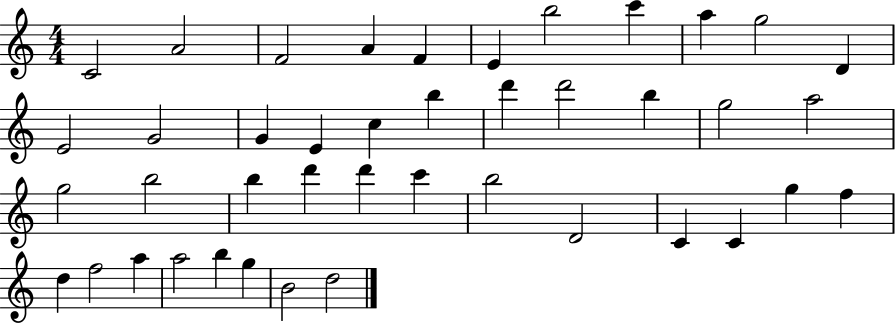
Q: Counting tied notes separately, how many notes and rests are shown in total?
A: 42